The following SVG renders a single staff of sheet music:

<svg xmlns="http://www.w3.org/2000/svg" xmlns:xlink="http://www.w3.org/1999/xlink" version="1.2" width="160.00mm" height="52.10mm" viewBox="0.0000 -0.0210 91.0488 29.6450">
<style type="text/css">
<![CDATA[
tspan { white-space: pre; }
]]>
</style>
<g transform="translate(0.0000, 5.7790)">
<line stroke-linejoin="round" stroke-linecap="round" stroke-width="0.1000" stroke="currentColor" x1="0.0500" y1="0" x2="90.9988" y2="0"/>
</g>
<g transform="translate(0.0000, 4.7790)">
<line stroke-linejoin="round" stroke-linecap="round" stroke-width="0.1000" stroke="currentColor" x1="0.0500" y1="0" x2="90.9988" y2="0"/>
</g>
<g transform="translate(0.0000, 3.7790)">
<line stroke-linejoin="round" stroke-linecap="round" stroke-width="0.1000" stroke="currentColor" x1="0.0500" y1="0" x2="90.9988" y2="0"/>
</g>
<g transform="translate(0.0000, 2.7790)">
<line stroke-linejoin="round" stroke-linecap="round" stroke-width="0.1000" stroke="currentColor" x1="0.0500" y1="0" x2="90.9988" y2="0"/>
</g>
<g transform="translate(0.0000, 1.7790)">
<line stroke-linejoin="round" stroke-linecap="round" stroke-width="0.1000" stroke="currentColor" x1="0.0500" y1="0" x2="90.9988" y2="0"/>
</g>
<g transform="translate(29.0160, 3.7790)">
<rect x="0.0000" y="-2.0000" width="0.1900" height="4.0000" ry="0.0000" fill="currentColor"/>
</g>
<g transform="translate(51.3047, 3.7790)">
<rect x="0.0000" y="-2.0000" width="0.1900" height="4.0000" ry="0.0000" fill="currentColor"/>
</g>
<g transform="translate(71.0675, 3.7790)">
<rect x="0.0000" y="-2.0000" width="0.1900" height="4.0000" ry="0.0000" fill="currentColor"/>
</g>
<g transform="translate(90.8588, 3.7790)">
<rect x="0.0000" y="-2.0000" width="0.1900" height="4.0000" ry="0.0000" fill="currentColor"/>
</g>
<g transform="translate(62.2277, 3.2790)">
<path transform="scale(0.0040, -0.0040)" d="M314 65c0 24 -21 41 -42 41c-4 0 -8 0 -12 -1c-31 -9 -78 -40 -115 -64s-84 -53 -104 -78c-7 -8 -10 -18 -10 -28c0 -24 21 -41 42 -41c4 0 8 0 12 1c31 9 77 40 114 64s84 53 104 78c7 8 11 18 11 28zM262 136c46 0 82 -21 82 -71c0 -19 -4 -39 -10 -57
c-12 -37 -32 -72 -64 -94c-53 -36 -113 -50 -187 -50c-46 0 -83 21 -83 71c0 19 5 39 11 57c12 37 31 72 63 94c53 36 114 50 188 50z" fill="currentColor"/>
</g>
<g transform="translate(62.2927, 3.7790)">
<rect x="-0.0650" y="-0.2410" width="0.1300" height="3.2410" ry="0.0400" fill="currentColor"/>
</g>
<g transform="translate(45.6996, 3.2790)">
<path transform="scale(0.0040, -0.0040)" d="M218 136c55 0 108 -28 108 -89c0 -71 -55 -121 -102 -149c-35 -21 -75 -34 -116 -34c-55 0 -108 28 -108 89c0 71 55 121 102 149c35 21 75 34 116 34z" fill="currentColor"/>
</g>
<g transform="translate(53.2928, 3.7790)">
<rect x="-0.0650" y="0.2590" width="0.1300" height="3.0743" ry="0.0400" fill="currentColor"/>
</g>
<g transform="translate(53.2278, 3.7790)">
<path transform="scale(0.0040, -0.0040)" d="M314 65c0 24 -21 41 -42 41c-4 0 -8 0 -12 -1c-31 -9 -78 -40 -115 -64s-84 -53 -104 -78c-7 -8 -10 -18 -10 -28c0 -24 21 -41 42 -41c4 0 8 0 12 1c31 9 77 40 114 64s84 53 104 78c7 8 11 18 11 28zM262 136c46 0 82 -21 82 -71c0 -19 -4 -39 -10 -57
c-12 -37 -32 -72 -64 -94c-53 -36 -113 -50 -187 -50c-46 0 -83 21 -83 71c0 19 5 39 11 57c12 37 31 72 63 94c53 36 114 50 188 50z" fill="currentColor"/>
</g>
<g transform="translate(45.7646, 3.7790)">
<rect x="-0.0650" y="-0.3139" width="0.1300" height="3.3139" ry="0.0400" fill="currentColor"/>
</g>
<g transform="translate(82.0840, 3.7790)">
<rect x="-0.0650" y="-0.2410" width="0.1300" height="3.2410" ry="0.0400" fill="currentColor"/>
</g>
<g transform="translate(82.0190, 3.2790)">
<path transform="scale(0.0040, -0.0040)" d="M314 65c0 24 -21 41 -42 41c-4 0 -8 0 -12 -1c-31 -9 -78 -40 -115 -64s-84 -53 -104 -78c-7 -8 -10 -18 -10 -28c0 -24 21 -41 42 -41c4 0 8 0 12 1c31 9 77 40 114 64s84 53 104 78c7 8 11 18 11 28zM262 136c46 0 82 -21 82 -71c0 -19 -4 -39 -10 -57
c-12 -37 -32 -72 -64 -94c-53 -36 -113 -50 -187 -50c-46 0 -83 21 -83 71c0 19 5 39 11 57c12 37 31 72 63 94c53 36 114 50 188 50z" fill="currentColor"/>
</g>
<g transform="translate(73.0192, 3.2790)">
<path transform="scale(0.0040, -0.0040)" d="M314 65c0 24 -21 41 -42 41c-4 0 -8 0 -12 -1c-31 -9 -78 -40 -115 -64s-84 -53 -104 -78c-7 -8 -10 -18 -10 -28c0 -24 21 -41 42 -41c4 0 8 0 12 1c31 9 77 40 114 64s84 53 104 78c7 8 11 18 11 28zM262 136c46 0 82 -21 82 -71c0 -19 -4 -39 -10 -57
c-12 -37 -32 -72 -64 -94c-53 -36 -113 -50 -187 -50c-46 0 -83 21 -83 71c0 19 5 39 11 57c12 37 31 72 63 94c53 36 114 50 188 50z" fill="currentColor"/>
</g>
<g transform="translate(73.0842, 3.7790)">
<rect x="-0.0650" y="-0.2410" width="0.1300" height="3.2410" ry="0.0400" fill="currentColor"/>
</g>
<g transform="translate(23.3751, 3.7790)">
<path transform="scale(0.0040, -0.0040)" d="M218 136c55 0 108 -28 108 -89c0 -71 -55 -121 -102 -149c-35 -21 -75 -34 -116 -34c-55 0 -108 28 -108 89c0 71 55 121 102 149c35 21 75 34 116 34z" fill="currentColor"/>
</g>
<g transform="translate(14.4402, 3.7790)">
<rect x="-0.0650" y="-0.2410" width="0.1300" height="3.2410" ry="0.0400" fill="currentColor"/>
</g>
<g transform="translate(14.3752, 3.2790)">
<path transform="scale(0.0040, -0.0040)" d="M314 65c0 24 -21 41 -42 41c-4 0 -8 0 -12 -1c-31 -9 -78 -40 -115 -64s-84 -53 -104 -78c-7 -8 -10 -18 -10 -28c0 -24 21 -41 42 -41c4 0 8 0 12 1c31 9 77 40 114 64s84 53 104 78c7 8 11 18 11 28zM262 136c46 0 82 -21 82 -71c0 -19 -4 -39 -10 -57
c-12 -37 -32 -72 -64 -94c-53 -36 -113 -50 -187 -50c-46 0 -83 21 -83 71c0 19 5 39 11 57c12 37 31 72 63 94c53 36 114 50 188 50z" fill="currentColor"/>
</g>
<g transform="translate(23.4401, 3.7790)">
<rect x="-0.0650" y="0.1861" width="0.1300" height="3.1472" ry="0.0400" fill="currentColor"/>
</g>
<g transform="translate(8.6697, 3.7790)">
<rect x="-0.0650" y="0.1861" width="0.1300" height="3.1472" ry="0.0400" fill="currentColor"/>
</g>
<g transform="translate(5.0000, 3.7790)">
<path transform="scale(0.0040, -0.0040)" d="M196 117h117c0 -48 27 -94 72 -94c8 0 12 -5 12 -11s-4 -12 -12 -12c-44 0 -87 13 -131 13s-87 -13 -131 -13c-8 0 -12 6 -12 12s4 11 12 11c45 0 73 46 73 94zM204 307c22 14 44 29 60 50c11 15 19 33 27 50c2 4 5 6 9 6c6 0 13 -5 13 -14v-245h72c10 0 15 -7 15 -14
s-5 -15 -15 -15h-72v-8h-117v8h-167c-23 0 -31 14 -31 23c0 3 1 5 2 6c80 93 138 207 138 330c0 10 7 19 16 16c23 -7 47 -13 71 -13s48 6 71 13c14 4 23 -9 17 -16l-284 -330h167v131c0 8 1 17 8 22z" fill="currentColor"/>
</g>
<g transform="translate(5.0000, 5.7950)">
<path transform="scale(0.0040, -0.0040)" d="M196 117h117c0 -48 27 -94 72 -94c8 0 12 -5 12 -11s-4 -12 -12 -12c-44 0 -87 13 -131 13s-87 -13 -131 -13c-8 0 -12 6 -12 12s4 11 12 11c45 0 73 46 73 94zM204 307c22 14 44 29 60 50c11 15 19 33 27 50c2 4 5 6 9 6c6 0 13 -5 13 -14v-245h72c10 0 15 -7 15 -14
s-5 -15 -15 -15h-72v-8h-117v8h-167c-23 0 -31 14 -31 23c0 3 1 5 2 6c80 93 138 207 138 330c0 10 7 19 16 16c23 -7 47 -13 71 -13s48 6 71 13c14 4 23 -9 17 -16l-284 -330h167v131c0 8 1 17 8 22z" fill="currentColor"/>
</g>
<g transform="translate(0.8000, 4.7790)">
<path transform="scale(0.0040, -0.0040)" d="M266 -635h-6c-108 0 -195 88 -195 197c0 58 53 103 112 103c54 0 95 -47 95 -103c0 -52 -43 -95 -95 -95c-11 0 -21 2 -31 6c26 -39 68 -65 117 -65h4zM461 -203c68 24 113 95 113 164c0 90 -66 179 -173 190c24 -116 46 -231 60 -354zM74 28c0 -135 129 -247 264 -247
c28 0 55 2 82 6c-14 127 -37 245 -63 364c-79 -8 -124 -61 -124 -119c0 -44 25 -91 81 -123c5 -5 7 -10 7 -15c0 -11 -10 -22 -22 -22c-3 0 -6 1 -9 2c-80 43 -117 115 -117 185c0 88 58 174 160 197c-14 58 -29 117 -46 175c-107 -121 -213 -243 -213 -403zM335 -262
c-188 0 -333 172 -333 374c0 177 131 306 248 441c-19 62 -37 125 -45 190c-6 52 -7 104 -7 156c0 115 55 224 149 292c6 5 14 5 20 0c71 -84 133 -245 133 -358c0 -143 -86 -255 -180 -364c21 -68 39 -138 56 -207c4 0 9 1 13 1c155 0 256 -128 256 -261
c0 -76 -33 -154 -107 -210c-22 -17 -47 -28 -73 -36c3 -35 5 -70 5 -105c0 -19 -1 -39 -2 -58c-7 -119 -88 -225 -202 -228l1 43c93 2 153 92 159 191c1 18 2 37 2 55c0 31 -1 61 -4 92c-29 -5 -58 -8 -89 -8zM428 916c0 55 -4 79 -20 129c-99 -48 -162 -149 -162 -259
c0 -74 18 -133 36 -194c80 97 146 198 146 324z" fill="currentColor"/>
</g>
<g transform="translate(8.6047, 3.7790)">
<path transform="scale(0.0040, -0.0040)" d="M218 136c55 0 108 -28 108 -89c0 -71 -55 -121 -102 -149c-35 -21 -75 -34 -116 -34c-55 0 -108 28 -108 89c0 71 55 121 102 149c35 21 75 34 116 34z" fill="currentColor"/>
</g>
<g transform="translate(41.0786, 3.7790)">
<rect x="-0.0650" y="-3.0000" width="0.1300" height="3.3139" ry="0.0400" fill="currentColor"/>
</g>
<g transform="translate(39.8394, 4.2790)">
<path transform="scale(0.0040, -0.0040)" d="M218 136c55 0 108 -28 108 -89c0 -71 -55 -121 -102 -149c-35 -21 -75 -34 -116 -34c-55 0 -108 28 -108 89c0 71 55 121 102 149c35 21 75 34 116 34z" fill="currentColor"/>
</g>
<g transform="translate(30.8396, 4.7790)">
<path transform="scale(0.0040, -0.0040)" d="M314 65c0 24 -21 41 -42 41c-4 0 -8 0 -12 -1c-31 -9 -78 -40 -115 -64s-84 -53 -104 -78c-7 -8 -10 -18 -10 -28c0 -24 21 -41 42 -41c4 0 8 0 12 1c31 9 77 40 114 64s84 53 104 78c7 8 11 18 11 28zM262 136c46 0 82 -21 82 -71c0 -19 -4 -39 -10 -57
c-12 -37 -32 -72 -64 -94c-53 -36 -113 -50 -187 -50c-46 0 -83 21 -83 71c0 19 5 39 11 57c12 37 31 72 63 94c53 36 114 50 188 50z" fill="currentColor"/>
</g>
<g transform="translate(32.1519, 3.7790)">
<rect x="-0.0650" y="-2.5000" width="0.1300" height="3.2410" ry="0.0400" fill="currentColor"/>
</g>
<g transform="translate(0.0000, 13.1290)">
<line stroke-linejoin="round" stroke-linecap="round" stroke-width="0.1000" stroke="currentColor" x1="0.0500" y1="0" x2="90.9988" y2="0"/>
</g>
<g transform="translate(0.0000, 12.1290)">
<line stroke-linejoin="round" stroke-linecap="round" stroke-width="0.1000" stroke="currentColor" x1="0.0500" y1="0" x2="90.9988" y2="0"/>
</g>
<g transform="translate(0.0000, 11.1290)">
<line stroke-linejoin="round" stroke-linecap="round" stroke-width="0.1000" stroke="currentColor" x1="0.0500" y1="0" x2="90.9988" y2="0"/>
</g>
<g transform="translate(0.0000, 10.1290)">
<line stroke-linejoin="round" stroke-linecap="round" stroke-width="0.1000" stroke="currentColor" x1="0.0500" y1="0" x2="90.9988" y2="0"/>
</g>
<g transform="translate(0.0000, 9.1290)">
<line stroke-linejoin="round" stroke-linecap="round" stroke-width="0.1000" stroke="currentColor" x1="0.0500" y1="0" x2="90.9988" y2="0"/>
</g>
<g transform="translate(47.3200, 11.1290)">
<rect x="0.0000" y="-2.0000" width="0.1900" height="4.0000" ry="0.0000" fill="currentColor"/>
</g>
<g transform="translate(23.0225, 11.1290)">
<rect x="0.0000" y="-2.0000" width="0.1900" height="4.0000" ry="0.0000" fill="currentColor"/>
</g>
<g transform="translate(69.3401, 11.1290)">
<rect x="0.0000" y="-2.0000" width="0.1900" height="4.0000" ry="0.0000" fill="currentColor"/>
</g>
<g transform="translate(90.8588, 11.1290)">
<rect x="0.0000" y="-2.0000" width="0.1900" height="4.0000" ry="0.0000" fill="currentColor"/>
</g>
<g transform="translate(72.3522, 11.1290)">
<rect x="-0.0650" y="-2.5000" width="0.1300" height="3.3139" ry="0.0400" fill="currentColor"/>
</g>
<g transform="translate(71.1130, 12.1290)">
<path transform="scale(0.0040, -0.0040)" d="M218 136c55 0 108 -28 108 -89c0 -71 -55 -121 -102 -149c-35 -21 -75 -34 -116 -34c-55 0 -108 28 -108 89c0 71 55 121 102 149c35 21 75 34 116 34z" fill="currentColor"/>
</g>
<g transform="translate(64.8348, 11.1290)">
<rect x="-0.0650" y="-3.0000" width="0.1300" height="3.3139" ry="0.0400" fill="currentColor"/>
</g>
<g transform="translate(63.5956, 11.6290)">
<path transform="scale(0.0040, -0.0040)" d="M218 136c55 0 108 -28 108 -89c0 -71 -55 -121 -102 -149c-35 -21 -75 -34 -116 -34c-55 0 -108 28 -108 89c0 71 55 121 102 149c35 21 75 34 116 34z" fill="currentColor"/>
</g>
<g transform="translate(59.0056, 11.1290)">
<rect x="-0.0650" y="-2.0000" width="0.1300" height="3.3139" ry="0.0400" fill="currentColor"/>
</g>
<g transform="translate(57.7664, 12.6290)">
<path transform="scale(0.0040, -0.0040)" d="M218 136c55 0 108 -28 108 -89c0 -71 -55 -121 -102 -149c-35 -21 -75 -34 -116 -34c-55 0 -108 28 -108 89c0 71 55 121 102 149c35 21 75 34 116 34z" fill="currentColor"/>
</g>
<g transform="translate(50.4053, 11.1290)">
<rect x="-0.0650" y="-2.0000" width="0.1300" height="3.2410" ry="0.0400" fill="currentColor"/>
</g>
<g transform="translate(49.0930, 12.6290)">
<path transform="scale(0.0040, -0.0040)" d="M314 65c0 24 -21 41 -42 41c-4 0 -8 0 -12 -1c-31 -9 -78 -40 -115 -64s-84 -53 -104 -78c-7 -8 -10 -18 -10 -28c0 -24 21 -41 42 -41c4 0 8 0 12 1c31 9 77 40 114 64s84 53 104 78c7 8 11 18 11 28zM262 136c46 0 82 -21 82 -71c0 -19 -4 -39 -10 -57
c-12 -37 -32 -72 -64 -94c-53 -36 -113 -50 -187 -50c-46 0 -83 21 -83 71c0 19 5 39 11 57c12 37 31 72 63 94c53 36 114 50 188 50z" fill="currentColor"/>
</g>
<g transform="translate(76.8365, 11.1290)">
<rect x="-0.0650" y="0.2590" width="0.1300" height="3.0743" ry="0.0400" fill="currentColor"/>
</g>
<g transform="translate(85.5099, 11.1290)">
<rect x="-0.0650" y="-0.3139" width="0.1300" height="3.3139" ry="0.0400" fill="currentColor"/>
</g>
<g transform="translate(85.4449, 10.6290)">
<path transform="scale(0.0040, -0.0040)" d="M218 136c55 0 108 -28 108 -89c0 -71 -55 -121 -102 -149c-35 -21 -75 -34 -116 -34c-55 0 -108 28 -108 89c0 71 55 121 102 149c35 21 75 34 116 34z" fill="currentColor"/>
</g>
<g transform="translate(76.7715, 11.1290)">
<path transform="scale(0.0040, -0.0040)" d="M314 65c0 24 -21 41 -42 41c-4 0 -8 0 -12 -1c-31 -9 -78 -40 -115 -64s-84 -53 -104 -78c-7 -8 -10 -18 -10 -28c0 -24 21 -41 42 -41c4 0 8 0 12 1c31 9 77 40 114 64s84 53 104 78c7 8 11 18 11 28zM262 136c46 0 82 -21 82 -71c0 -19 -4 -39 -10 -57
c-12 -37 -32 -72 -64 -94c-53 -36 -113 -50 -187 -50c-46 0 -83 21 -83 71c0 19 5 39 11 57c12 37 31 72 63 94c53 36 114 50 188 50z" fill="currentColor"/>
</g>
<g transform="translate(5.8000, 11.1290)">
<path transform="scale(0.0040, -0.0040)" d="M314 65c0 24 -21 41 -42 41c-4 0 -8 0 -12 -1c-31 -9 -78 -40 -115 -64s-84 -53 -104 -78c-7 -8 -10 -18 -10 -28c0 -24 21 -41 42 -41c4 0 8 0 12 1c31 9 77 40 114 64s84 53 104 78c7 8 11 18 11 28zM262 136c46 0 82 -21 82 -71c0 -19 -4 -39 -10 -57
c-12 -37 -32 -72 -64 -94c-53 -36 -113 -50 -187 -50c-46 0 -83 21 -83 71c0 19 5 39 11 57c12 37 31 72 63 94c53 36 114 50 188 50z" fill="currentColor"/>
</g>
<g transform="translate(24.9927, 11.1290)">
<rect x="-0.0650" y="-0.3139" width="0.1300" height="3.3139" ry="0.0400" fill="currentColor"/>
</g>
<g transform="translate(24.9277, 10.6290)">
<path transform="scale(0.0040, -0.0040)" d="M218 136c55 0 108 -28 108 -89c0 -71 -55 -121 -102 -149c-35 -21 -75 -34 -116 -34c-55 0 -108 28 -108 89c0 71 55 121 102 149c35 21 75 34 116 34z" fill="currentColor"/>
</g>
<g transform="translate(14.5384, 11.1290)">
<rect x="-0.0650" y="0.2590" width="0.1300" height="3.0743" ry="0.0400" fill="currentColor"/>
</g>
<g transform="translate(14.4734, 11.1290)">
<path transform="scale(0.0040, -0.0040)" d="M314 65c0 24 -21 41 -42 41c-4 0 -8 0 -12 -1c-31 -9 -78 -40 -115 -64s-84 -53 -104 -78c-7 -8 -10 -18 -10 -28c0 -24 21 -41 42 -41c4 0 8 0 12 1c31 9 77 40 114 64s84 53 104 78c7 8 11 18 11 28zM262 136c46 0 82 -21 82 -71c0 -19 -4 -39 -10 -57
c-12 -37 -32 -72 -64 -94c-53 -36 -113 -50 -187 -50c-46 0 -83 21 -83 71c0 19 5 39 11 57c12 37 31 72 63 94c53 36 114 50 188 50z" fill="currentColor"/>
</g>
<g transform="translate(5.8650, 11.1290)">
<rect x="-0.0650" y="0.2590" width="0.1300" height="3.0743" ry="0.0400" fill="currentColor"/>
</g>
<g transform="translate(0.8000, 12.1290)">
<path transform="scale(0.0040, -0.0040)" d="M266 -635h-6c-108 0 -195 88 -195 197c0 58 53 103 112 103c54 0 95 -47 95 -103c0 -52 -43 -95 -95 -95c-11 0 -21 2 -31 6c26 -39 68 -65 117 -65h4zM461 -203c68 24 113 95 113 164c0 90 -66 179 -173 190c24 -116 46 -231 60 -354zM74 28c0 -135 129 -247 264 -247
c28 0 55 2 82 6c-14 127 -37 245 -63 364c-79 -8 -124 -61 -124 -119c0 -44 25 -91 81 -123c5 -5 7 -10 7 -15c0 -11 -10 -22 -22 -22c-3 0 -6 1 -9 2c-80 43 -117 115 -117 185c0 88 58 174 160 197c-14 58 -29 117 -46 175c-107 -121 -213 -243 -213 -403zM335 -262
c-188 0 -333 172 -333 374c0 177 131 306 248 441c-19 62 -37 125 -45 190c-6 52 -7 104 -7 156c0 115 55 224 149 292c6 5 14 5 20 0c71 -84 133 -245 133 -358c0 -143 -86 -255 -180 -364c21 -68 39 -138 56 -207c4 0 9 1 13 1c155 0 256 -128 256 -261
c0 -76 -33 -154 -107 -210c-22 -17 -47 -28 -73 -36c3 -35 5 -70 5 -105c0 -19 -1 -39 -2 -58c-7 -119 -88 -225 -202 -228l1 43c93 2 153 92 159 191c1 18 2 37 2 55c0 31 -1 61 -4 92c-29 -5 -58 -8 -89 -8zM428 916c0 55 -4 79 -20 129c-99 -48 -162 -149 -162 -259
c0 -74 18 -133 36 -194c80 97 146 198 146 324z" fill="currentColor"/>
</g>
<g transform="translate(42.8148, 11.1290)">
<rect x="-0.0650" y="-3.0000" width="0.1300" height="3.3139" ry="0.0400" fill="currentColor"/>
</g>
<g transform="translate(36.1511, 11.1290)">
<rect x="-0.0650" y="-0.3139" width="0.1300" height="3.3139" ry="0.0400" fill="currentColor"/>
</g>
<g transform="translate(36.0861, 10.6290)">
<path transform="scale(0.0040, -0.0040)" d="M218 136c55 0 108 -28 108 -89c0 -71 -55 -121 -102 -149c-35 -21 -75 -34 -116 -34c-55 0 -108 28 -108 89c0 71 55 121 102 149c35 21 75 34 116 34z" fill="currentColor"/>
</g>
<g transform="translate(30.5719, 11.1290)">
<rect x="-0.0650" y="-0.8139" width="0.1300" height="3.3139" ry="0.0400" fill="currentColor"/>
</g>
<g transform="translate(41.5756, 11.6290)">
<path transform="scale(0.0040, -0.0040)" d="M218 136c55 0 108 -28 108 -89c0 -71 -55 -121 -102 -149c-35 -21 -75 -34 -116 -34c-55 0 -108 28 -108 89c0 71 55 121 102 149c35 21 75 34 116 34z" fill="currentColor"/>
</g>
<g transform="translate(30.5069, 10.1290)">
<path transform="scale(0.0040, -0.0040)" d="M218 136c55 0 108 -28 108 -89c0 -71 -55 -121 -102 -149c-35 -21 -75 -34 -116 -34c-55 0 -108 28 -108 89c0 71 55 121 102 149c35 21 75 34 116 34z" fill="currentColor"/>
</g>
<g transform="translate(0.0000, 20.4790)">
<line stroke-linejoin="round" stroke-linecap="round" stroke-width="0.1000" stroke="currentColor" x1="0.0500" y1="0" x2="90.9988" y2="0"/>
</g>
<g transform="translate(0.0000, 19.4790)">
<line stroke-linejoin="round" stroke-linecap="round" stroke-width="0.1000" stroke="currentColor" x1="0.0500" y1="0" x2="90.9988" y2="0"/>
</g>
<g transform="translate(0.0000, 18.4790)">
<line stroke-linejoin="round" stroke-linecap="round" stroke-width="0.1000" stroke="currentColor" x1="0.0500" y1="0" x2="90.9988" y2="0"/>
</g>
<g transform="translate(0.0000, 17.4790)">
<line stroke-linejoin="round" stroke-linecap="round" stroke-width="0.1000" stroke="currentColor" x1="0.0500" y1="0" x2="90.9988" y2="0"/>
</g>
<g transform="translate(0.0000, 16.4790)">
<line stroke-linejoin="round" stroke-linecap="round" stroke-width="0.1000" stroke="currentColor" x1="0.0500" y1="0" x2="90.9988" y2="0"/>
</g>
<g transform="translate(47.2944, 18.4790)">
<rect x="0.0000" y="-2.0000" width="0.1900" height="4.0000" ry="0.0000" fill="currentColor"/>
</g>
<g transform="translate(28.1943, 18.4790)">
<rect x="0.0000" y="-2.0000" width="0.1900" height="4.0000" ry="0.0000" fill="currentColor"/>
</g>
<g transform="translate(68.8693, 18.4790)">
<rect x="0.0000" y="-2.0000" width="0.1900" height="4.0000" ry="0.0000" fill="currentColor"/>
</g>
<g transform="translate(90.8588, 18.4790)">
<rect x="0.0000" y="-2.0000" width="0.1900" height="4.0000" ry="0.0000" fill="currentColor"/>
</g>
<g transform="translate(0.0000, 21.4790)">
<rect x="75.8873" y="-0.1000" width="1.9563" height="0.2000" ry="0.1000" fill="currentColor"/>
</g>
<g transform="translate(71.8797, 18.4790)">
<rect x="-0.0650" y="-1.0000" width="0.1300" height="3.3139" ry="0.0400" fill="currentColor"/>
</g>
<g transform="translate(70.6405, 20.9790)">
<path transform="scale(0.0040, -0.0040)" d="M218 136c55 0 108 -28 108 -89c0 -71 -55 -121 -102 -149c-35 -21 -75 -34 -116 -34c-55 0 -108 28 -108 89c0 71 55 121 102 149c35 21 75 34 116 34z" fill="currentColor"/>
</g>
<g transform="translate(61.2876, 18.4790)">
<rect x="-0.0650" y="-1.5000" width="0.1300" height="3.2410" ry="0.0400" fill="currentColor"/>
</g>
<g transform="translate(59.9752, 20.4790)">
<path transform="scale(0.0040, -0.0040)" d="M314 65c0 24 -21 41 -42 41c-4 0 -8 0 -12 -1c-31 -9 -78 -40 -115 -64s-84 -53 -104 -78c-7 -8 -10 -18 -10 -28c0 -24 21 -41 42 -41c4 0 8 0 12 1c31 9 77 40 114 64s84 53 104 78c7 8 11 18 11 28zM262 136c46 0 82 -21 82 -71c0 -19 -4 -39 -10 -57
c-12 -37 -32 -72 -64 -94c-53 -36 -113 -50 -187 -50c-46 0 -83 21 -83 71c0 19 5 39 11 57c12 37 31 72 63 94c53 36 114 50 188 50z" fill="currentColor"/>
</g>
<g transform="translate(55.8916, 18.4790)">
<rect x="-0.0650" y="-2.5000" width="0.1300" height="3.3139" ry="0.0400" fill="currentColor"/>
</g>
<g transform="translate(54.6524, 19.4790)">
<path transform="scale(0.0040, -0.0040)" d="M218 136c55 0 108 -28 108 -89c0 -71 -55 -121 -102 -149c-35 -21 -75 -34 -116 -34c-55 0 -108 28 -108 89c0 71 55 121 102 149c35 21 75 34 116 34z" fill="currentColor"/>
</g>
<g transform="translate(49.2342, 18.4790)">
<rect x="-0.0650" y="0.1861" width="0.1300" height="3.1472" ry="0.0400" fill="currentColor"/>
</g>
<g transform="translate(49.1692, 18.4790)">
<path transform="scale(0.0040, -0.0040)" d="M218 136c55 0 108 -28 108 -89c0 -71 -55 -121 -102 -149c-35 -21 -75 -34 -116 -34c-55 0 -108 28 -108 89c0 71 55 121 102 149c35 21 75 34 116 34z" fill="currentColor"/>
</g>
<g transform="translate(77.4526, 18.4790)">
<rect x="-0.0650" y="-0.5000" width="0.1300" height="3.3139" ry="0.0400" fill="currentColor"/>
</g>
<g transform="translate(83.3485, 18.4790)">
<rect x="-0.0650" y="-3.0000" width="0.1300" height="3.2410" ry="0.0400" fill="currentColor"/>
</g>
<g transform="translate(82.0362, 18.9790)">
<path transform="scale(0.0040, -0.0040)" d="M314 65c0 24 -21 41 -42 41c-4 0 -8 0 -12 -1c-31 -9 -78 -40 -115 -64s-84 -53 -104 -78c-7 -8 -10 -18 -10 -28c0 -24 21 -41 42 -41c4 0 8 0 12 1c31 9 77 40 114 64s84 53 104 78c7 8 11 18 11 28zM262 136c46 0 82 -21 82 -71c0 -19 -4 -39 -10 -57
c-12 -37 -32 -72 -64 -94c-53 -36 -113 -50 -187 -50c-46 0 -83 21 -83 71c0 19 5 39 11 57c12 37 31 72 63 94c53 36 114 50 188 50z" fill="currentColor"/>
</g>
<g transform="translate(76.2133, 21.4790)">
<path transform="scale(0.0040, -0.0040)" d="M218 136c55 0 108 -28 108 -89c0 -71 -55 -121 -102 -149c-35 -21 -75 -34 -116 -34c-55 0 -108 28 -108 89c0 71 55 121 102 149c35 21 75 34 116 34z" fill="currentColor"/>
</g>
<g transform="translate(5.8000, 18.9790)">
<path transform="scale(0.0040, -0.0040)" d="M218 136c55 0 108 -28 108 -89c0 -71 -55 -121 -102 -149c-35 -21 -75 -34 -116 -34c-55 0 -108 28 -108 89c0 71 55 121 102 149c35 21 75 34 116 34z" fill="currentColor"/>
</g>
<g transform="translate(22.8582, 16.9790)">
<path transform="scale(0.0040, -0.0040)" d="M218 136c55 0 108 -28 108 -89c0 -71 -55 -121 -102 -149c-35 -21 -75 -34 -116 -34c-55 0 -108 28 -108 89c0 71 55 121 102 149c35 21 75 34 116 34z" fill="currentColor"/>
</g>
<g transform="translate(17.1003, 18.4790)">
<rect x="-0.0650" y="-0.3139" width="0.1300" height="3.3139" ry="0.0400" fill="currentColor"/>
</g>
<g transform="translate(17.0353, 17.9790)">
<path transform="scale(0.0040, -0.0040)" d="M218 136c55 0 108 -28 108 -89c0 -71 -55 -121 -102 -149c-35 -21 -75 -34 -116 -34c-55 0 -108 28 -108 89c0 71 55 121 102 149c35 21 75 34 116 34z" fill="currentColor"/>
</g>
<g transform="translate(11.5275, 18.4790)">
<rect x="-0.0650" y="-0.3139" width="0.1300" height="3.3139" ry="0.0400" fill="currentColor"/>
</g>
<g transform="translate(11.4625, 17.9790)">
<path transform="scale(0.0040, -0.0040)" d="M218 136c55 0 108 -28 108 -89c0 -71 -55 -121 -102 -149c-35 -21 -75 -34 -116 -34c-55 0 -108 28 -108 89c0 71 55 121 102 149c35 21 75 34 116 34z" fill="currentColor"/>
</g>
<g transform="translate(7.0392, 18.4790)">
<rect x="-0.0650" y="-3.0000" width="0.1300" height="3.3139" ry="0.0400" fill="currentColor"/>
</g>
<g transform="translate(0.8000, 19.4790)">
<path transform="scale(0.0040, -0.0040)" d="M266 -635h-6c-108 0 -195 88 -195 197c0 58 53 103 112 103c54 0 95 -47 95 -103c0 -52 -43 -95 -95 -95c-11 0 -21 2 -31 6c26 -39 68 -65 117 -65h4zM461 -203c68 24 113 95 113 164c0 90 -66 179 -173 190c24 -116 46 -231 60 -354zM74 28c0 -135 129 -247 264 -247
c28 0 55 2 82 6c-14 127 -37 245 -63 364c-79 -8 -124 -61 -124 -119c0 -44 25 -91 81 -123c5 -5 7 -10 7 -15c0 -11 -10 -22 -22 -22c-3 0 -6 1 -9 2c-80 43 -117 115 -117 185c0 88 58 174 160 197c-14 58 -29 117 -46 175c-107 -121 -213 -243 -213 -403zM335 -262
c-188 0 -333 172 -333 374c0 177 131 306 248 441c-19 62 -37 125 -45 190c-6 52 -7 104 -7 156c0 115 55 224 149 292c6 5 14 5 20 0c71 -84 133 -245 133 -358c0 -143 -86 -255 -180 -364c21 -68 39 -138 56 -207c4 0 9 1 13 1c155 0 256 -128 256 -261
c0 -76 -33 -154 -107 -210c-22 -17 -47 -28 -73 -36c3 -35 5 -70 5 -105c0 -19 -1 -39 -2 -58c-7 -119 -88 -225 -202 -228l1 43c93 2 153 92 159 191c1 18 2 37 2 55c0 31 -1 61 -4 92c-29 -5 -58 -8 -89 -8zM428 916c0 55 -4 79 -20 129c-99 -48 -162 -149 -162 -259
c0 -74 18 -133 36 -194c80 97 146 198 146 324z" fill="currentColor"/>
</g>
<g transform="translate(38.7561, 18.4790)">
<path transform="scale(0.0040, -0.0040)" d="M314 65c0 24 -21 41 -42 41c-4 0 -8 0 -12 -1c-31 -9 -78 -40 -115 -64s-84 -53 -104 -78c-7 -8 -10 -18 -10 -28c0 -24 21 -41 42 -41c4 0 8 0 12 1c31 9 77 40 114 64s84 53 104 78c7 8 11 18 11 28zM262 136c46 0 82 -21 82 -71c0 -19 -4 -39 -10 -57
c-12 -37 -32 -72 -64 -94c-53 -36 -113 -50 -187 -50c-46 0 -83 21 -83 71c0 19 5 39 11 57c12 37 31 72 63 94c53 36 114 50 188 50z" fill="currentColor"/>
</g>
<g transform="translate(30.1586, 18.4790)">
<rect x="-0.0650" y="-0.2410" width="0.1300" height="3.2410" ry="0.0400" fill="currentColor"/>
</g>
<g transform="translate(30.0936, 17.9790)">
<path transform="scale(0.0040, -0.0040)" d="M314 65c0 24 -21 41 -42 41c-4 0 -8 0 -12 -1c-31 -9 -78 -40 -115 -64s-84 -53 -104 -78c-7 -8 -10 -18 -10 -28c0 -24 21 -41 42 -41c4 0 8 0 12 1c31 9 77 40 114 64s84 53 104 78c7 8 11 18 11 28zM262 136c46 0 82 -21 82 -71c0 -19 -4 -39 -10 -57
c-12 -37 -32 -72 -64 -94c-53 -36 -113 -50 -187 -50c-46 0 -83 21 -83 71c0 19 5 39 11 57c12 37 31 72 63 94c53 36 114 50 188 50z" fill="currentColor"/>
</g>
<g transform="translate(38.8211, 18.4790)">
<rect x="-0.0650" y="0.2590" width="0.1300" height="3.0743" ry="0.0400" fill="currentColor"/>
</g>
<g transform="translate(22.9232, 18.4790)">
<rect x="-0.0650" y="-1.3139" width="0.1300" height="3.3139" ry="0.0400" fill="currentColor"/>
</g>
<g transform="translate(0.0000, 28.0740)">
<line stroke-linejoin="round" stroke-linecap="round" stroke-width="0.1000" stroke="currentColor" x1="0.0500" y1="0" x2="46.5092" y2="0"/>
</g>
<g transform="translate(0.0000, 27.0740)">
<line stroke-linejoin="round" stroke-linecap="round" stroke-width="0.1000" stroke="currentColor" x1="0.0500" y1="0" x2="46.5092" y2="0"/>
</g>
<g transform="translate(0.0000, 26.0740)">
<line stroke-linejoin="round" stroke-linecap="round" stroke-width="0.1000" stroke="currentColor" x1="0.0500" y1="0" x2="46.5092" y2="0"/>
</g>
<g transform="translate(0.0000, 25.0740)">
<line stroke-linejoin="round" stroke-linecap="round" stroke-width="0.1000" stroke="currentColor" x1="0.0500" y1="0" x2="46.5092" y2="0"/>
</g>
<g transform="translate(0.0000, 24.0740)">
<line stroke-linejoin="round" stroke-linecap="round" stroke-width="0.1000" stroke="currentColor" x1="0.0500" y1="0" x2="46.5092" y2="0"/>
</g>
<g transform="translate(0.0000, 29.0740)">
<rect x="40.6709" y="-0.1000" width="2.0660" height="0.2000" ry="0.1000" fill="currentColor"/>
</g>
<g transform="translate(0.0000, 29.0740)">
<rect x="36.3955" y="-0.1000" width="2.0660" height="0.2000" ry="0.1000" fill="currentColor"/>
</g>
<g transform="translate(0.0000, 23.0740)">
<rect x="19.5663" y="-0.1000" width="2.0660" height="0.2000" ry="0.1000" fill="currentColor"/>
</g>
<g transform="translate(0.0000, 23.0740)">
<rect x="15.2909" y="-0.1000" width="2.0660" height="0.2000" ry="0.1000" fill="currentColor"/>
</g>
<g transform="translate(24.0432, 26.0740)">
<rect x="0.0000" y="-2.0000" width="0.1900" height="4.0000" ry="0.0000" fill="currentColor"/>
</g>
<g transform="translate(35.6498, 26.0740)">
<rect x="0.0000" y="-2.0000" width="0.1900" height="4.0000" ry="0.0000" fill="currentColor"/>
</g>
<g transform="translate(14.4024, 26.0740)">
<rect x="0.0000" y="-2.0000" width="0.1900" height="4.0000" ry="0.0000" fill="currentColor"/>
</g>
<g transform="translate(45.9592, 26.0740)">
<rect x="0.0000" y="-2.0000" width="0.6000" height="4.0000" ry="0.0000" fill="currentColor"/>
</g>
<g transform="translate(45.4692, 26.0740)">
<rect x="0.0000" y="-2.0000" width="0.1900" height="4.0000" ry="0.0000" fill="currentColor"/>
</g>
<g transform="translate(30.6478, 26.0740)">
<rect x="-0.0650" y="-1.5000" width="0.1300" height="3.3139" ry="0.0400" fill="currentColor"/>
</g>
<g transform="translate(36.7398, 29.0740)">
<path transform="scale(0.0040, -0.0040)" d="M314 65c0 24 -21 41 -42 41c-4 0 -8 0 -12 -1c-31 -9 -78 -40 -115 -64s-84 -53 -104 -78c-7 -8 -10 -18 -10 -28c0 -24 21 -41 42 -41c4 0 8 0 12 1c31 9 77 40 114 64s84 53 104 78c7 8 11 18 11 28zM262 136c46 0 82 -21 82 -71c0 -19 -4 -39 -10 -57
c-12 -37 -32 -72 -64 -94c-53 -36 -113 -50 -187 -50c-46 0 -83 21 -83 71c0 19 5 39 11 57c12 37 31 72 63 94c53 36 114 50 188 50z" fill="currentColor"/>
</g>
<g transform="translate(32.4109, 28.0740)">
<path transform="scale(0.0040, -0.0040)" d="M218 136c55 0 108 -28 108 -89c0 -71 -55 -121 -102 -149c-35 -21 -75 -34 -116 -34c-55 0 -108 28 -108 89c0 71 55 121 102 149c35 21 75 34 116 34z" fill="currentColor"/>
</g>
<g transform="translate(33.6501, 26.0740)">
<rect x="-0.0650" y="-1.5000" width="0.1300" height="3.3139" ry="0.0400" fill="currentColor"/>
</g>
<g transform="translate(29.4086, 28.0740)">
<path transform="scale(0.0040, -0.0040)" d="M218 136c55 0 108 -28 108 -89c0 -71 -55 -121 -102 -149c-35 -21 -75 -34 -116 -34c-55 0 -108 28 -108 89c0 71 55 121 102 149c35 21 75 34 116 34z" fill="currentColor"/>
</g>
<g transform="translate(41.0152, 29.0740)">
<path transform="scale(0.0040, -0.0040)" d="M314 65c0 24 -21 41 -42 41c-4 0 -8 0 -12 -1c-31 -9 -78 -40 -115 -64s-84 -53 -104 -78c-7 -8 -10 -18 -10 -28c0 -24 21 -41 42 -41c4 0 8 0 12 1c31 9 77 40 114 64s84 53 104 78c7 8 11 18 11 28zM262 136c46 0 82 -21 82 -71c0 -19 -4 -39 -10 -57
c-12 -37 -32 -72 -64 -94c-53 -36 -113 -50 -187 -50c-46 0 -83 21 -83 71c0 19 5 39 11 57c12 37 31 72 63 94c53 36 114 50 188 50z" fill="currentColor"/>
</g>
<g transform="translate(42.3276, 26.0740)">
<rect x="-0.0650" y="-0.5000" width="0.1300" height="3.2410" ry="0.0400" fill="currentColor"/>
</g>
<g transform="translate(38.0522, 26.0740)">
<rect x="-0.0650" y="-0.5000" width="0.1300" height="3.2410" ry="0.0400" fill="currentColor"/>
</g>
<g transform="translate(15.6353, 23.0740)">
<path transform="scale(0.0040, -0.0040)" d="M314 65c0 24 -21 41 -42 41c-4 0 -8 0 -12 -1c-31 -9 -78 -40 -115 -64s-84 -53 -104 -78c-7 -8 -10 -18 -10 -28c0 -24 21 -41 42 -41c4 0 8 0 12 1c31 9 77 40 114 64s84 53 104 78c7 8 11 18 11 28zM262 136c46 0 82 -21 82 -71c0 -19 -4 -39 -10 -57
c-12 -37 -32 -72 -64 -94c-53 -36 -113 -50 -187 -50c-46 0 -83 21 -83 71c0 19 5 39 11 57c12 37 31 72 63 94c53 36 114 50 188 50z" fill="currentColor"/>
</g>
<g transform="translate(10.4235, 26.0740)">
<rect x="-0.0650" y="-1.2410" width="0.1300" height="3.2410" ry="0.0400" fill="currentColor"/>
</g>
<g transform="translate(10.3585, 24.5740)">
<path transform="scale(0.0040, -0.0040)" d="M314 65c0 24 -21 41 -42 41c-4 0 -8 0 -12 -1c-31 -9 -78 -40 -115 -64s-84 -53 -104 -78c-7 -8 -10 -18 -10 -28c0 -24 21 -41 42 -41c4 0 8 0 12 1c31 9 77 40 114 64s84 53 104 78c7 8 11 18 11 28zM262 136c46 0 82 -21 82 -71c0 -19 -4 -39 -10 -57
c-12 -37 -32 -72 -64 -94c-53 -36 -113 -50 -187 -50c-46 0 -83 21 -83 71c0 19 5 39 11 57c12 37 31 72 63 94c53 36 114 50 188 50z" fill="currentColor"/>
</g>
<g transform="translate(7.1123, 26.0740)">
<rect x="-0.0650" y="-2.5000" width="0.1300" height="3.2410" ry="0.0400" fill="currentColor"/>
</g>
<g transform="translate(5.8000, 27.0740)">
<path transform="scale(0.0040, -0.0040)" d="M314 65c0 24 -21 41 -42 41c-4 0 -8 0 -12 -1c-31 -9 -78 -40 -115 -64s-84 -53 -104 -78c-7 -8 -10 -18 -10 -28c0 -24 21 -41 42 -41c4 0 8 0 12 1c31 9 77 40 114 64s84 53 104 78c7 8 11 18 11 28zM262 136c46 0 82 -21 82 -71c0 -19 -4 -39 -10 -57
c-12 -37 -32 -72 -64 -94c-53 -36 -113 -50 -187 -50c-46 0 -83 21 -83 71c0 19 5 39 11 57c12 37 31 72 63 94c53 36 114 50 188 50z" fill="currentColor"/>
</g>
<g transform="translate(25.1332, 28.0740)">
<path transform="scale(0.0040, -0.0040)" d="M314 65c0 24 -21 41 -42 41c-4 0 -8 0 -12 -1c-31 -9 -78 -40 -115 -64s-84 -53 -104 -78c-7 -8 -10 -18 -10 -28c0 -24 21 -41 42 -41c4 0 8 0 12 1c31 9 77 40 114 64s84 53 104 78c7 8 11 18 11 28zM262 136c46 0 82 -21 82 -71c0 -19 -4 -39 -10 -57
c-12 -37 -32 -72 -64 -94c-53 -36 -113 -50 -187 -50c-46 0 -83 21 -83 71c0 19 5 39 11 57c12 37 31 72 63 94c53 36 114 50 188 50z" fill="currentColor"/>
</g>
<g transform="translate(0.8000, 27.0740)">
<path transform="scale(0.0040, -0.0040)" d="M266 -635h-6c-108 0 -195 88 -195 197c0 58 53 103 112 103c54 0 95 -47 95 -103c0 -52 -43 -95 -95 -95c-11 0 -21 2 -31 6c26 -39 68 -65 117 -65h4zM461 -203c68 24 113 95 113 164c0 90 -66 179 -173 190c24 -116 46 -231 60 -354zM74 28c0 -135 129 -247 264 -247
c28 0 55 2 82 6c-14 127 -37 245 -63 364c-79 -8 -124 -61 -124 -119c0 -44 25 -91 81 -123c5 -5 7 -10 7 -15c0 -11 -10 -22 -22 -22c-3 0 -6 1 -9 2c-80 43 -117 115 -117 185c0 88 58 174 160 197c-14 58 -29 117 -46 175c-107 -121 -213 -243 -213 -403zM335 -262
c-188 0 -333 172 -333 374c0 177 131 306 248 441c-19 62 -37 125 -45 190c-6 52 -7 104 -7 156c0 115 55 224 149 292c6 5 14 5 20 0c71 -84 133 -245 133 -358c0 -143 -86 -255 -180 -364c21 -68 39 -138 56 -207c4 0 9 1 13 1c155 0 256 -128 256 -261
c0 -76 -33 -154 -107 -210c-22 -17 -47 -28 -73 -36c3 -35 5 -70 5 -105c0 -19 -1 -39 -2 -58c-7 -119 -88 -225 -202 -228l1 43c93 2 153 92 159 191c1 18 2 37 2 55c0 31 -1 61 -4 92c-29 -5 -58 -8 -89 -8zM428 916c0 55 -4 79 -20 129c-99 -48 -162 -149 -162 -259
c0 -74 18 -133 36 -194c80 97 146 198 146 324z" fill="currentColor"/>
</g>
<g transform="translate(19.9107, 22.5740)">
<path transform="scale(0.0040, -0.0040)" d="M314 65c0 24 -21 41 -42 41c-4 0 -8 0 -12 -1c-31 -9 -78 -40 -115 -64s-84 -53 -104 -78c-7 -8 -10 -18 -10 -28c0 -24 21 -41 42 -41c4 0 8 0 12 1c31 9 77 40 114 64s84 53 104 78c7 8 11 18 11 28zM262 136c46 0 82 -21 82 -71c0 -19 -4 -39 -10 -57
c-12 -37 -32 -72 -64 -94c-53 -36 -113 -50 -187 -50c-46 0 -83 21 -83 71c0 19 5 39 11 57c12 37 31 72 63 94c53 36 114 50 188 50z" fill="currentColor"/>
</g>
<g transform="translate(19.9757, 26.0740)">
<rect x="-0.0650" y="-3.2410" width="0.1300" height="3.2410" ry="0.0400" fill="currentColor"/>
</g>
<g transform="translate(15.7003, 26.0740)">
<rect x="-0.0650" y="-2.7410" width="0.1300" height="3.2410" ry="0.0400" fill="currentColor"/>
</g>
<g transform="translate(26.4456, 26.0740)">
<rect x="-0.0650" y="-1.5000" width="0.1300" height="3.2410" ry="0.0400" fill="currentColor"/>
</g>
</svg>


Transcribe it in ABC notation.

X:1
T:
M:4/4
L:1/8
K:C
B2 c4 B2 | G4 A2 c2 | B4 c4 | c4 c4 |
B4 B4 | c2 d2 c2 A2 | F4 F2 A2 | G2 B4 c2 |
A2 c2 c2 e2 | c4 B4 | B2 G2 E4 | D2 C2 A4 |
G4 e4 | a4 b4 | E4 E2 E2 | C4 C4 |]